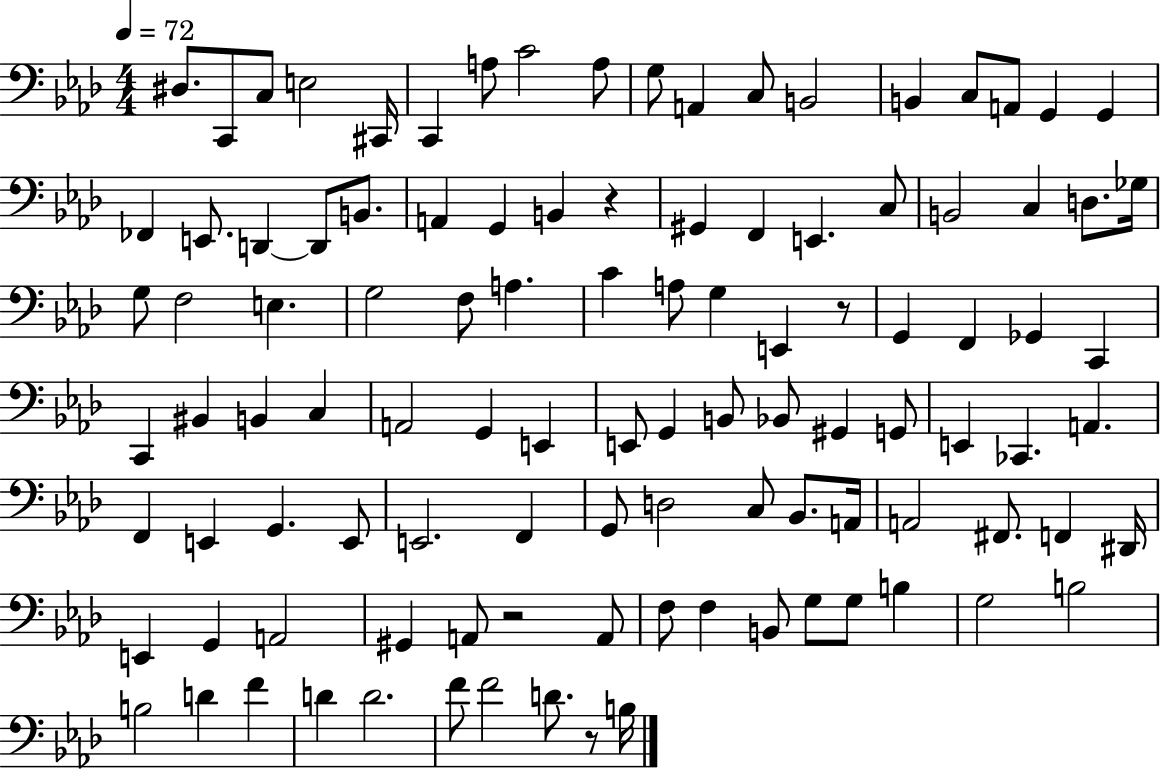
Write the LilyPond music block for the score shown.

{
  \clef bass
  \numericTimeSignature
  \time 4/4
  \key aes \major
  \tempo 4 = 72
  dis8. c,8 c8 e2 cis,16 | c,4 a8 c'2 a8 | g8 a,4 c8 b,2 | b,4 c8 a,8 g,4 g,4 | \break fes,4 e,8. d,4~ d,8 b,8. | a,4 g,4 b,4 r4 | gis,4 f,4 e,4. c8 | b,2 c4 d8. ges16 | \break g8 f2 e4. | g2 f8 a4. | c'4 a8 g4 e,4 r8 | g,4 f,4 ges,4 c,4 | \break c,4 bis,4 b,4 c4 | a,2 g,4 e,4 | e,8 g,4 b,8 bes,8 gis,4 g,8 | e,4 ces,4. a,4. | \break f,4 e,4 g,4. e,8 | e,2. f,4 | g,8 d2 c8 bes,8. a,16 | a,2 fis,8. f,4 dis,16 | \break e,4 g,4 a,2 | gis,4 a,8 r2 a,8 | f8 f4 b,8 g8 g8 b4 | g2 b2 | \break b2 d'4 f'4 | d'4 d'2. | f'8 f'2 d'8. r8 b16 | \bar "|."
}